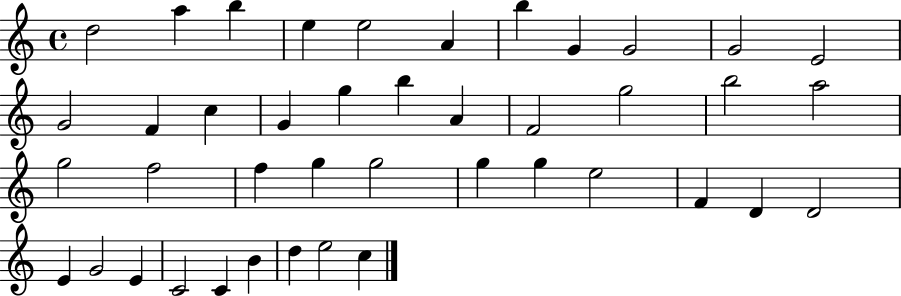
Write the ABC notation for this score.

X:1
T:
M:C
L:1/8
K:C
d4 a2 b2 | e2 e4 A2 | b2 G2 G4 | G4 E4 |
G4 F2 c2 | G2 g2 b2 A2 | F4 g4 | b4 a4 |
g4 f4 | f2 g2 g4 | g2 g2 e4 | F2 D2 D4 |
E2 G4 E2 | C4 C2 B2 | d2 e4 c2 |]